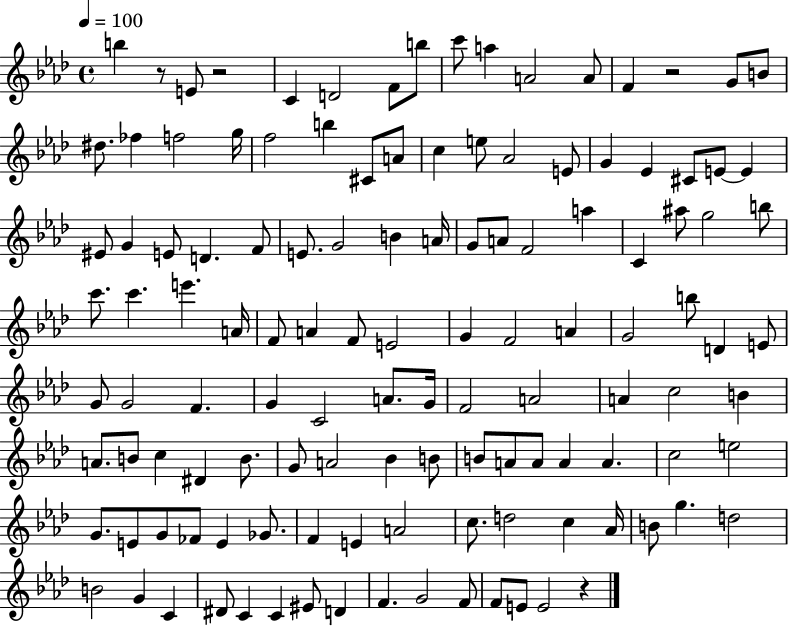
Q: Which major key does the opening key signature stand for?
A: Ab major